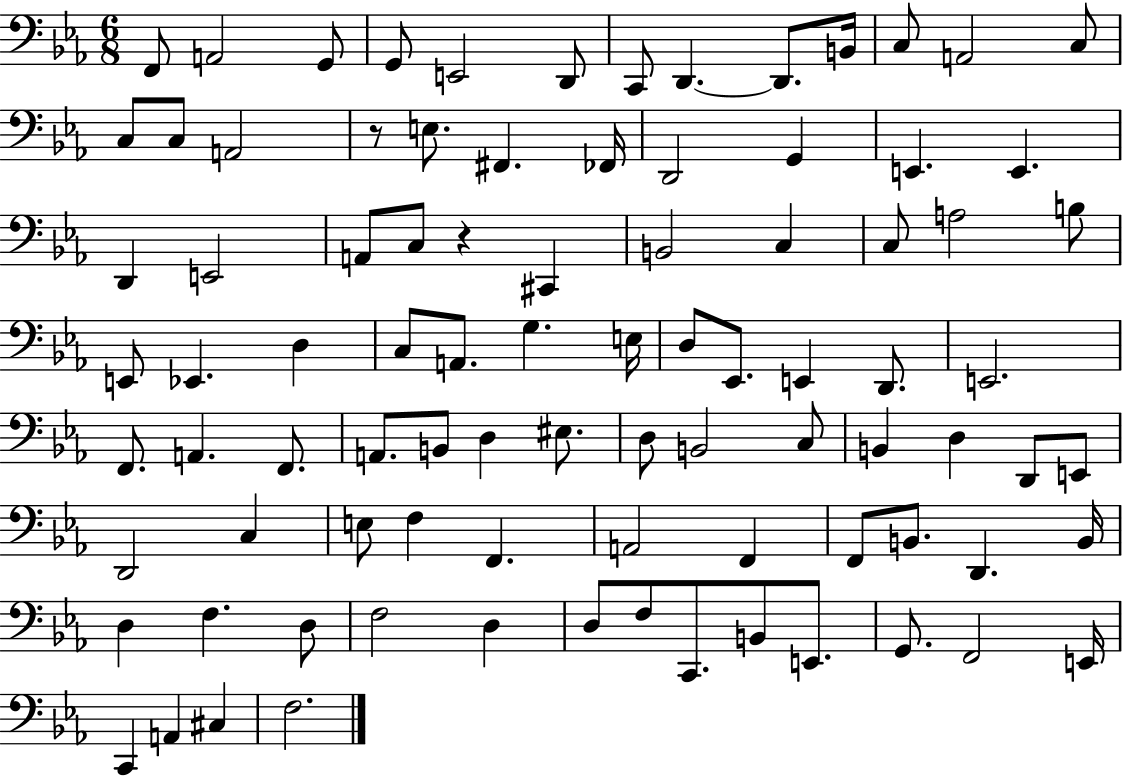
F2/e A2/h G2/e G2/e E2/h D2/e C2/e D2/q. D2/e. B2/s C3/e A2/h C3/e C3/e C3/e A2/h R/e E3/e. F#2/q. Fb2/s D2/h G2/q E2/q. E2/q. D2/q E2/h A2/e C3/e R/q C#2/q B2/h C3/q C3/e A3/h B3/e E2/e Eb2/q. D3/q C3/e A2/e. G3/q. E3/s D3/e Eb2/e. E2/q D2/e. E2/h. F2/e. A2/q. F2/e. A2/e. B2/e D3/q E#3/e. D3/e B2/h C3/e B2/q D3/q D2/e E2/e D2/h C3/q E3/e F3/q F2/q. A2/h F2/q F2/e B2/e. D2/q. B2/s D3/q F3/q. D3/e F3/h D3/q D3/e F3/e C2/e. B2/e E2/e. G2/e. F2/h E2/s C2/q A2/q C#3/q F3/h.